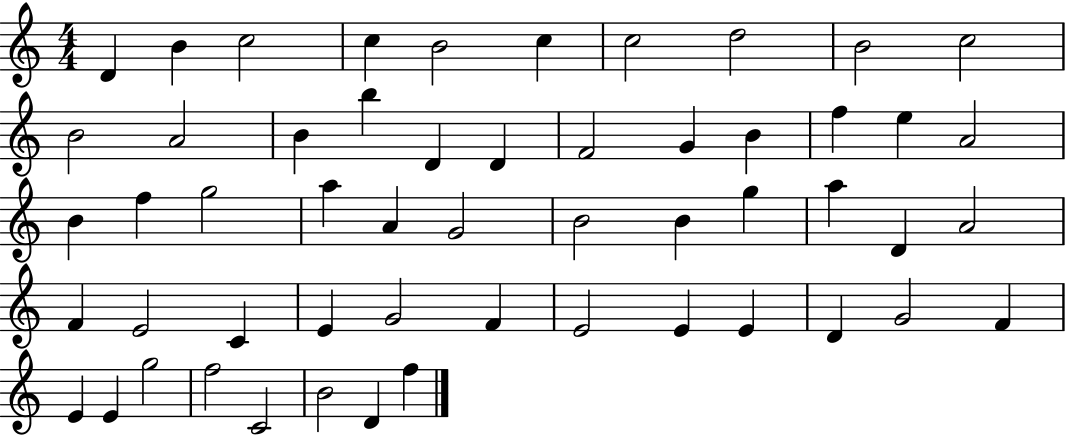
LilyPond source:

{
  \clef treble
  \numericTimeSignature
  \time 4/4
  \key c \major
  d'4 b'4 c''2 | c''4 b'2 c''4 | c''2 d''2 | b'2 c''2 | \break b'2 a'2 | b'4 b''4 d'4 d'4 | f'2 g'4 b'4 | f''4 e''4 a'2 | \break b'4 f''4 g''2 | a''4 a'4 g'2 | b'2 b'4 g''4 | a''4 d'4 a'2 | \break f'4 e'2 c'4 | e'4 g'2 f'4 | e'2 e'4 e'4 | d'4 g'2 f'4 | \break e'4 e'4 g''2 | f''2 c'2 | b'2 d'4 f''4 | \bar "|."
}